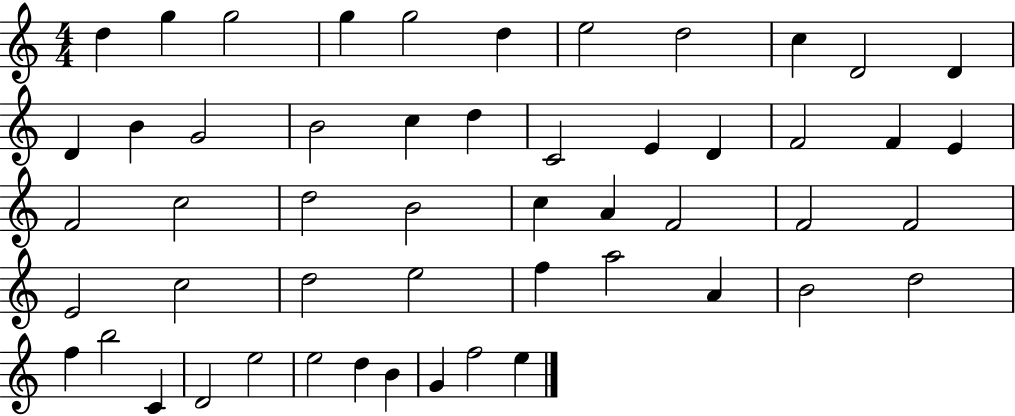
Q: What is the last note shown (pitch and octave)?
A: E5